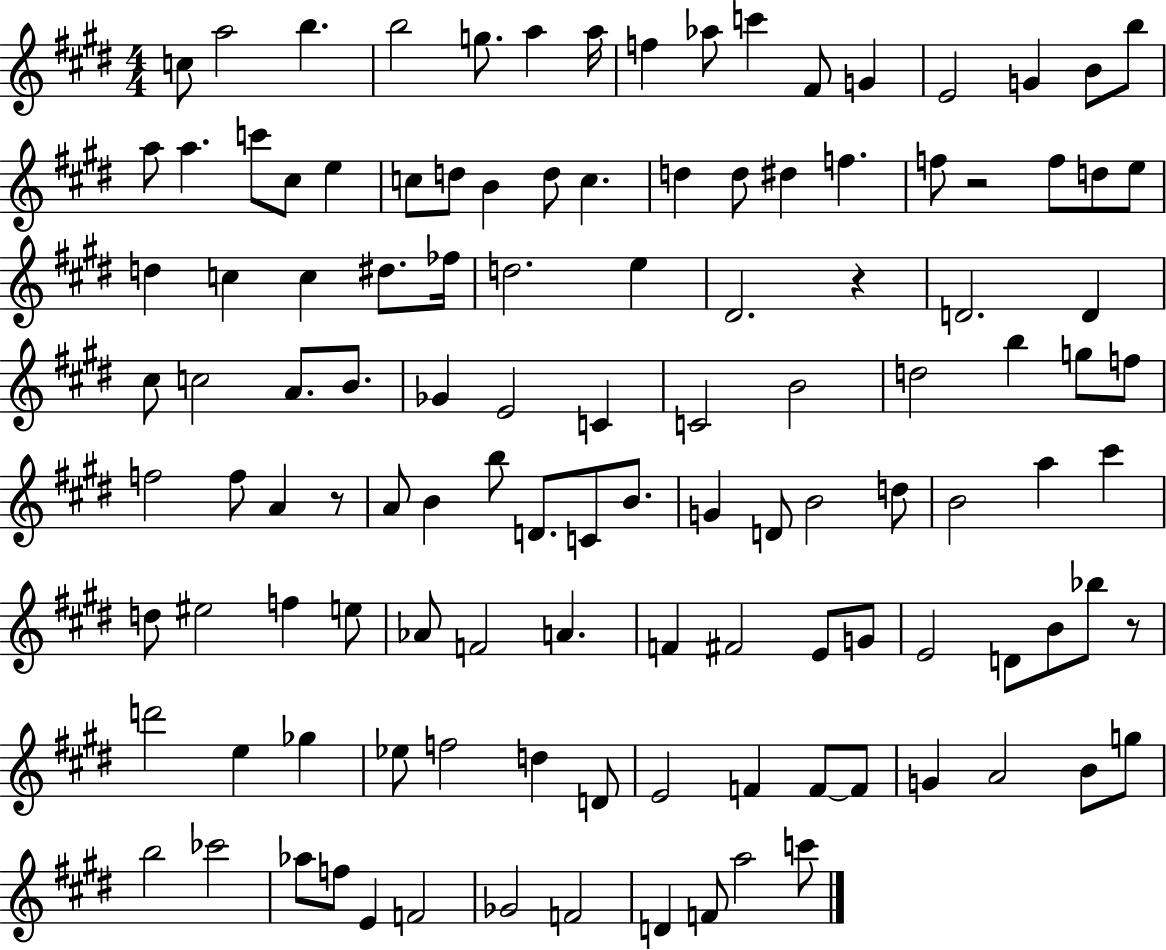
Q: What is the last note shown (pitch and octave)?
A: C6